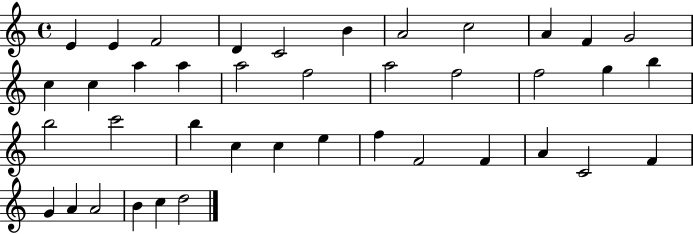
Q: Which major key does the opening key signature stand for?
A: C major